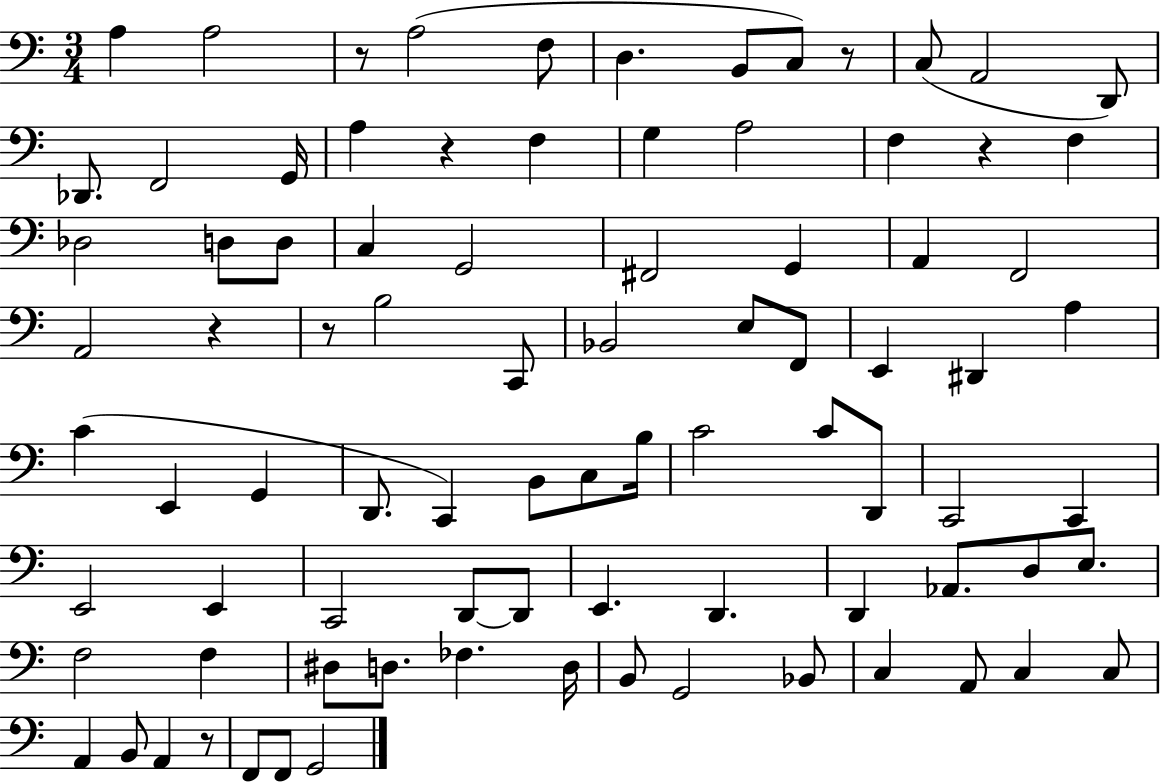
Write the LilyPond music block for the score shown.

{
  \clef bass
  \numericTimeSignature
  \time 3/4
  \key c \major
  a4 a2 | r8 a2( f8 | d4. b,8 c8) r8 | c8( a,2 d,8) | \break des,8. f,2 g,16 | a4 r4 f4 | g4 a2 | f4 r4 f4 | \break des2 d8 d8 | c4 g,2 | fis,2 g,4 | a,4 f,2 | \break a,2 r4 | r8 b2 c,8 | bes,2 e8 f,8 | e,4 dis,4 a4 | \break c'4( e,4 g,4 | d,8. c,4) b,8 c8 b16 | c'2 c'8 d,8 | c,2 c,4 | \break e,2 e,4 | c,2 d,8~ d,8 | e,4. d,4. | d,4 aes,8. d8 e8. | \break f2 f4 | dis8 d8. fes4. d16 | b,8 g,2 bes,8 | c4 a,8 c4 c8 | \break a,4 b,8 a,4 r8 | f,8 f,8 g,2 | \bar "|."
}